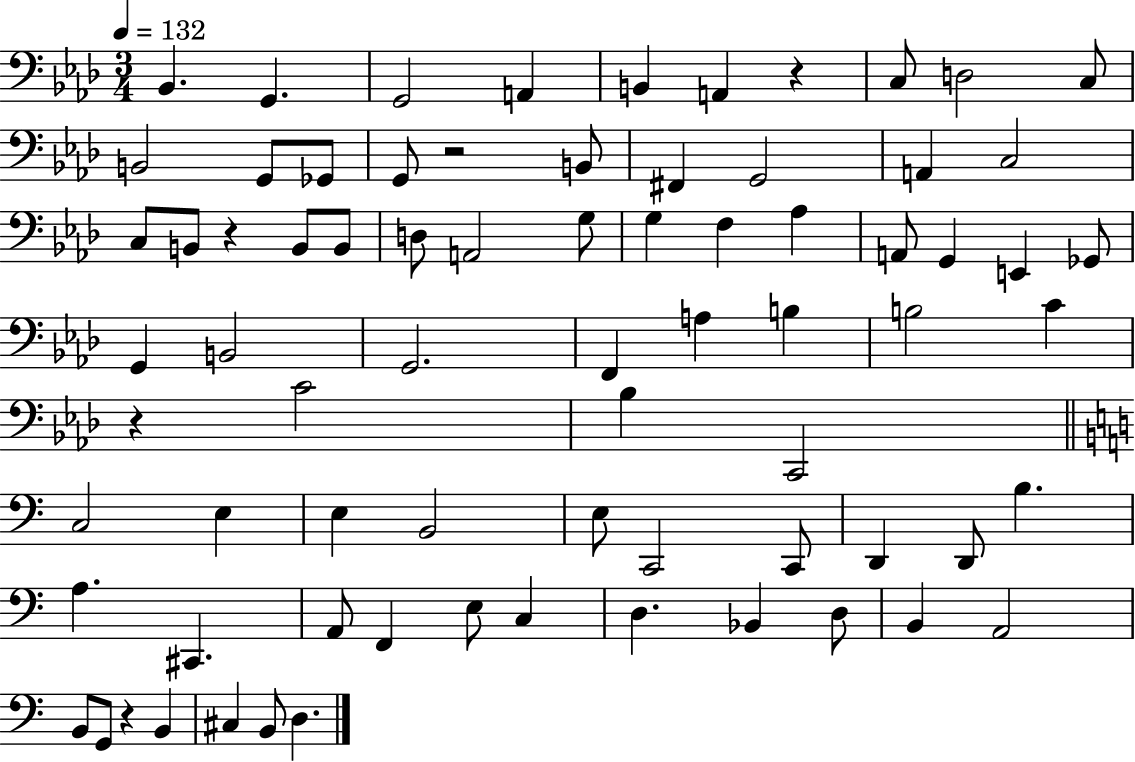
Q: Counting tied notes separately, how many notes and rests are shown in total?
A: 75